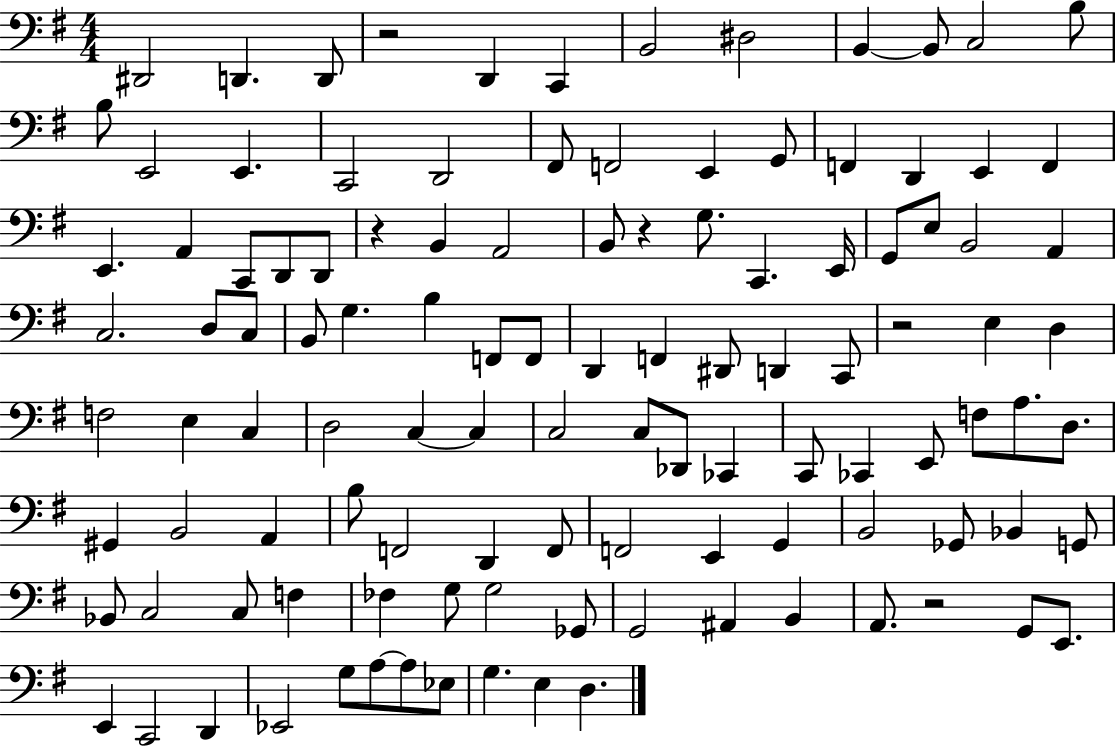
{
  \clef bass
  \numericTimeSignature
  \time 4/4
  \key g \major
  dis,2 d,4. d,8 | r2 d,4 c,4 | b,2 dis2 | b,4~ b,8 c2 b8 | \break b8 e,2 e,4. | c,2 d,2 | fis,8 f,2 e,4 g,8 | f,4 d,4 e,4 f,4 | \break e,4. a,4 c,8 d,8 d,8 | r4 b,4 a,2 | b,8 r4 g8. c,4. e,16 | g,8 e8 b,2 a,4 | \break c2. d8 c8 | b,8 g4. b4 f,8 f,8 | d,4 f,4 dis,8 d,4 c,8 | r2 e4 d4 | \break f2 e4 c4 | d2 c4~ c4 | c2 c8 des,8 ces,4 | c,8 ces,4 e,8 f8 a8. d8. | \break gis,4 b,2 a,4 | b8 f,2 d,4 f,8 | f,2 e,4 g,4 | b,2 ges,8 bes,4 g,8 | \break bes,8 c2 c8 f4 | fes4 g8 g2 ges,8 | g,2 ais,4 b,4 | a,8. r2 g,8 e,8. | \break e,4 c,2 d,4 | ees,2 g8 a8~ a8 ees8 | g4. e4 d4. | \bar "|."
}